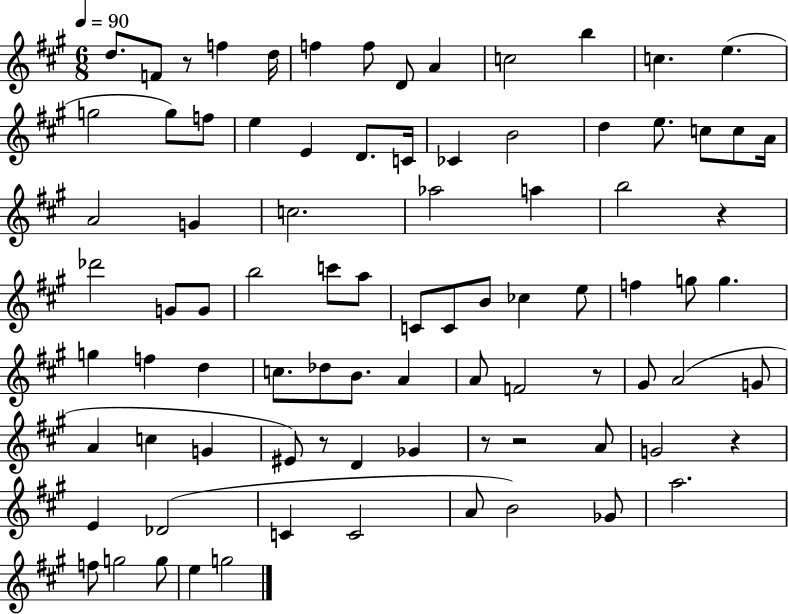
D5/e. F4/e R/e F5/q D5/s F5/q F5/e D4/e A4/q C5/h B5/q C5/q. E5/q. G5/h G5/e F5/e E5/q E4/q D4/e. C4/s Cb4/q B4/h D5/q E5/e. C5/e C5/e A4/s A4/h G4/q C5/h. Ab5/h A5/q B5/h R/q Db6/h G4/e G4/e B5/h C6/e A5/e C4/e C4/e B4/e Cb5/q E5/e F5/q G5/e G5/q. G5/q F5/q D5/q C5/e. Db5/e B4/e. A4/q A4/e F4/h R/e G#4/e A4/h G4/e A4/q C5/q G4/q E#4/e R/e D4/q Gb4/q R/e R/h A4/e G4/h R/q E4/q Db4/h C4/q C4/h A4/e B4/h Gb4/e A5/h. F5/e G5/h G5/e E5/q G5/h